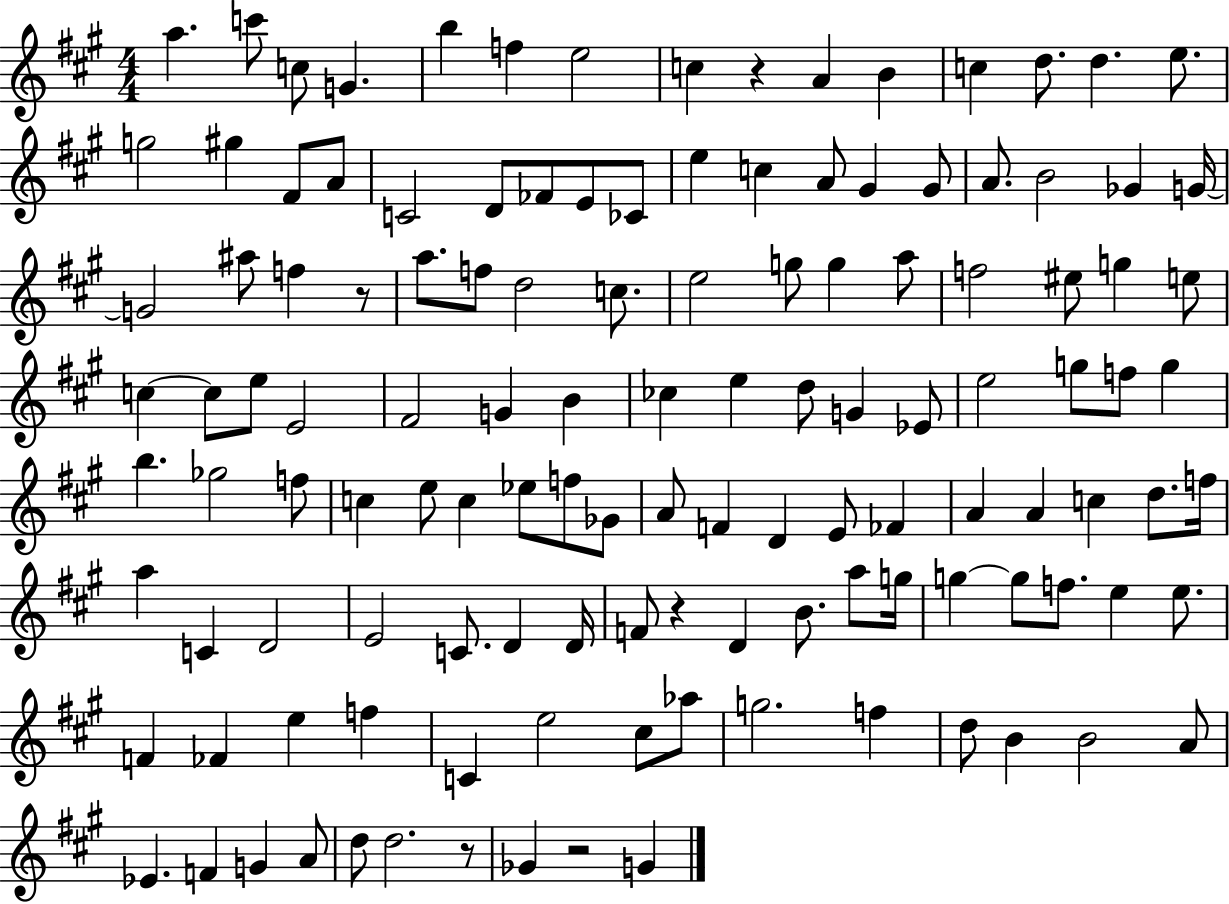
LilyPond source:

{
  \clef treble
  \numericTimeSignature
  \time 4/4
  \key a \major
  a''4. c'''8 c''8 g'4. | b''4 f''4 e''2 | c''4 r4 a'4 b'4 | c''4 d''8. d''4. e''8. | \break g''2 gis''4 fis'8 a'8 | c'2 d'8 fes'8 e'8 ces'8 | e''4 c''4 a'8 gis'4 gis'8 | a'8. b'2 ges'4 g'16~ | \break g'2 ais''8 f''4 r8 | a''8. f''8 d''2 c''8. | e''2 g''8 g''4 a''8 | f''2 eis''8 g''4 e''8 | \break c''4~ c''8 e''8 e'2 | fis'2 g'4 b'4 | ces''4 e''4 d''8 g'4 ees'8 | e''2 g''8 f''8 g''4 | \break b''4. ges''2 f''8 | c''4 e''8 c''4 ees''8 f''8 ges'8 | a'8 f'4 d'4 e'8 fes'4 | a'4 a'4 c''4 d''8. f''16 | \break a''4 c'4 d'2 | e'2 c'8. d'4 d'16 | f'8 r4 d'4 b'8. a''8 g''16 | g''4~ g''8 f''8. e''4 e''8. | \break f'4 fes'4 e''4 f''4 | c'4 e''2 cis''8 aes''8 | g''2. f''4 | d''8 b'4 b'2 a'8 | \break ees'4. f'4 g'4 a'8 | d''8 d''2. r8 | ges'4 r2 g'4 | \bar "|."
}